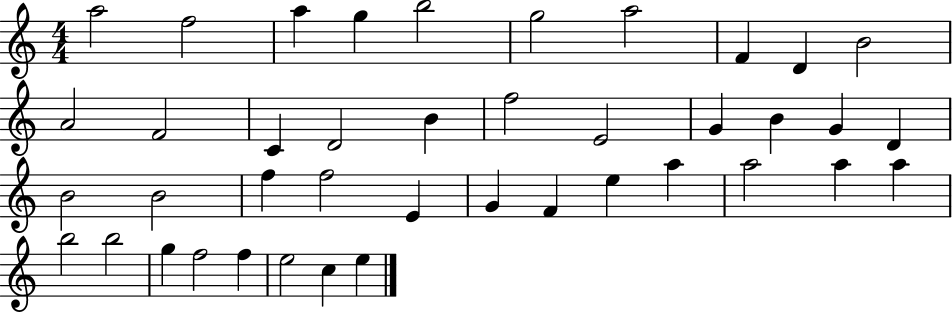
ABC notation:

X:1
T:
M:4/4
L:1/8
K:C
a4 f4 | a2 g2 b4 | g4 a4 | F2 D2 B4 |
A4 F4 | C2 D4 B2 | f4 E4 | G2 B2 G2 D2 |
B4 B4 | f2 f4 E2 | G2 F2 e2 a2 | a4 a2 a2 |
b4 b4 | g2 f4 f2 | e4 c2 e2 |]